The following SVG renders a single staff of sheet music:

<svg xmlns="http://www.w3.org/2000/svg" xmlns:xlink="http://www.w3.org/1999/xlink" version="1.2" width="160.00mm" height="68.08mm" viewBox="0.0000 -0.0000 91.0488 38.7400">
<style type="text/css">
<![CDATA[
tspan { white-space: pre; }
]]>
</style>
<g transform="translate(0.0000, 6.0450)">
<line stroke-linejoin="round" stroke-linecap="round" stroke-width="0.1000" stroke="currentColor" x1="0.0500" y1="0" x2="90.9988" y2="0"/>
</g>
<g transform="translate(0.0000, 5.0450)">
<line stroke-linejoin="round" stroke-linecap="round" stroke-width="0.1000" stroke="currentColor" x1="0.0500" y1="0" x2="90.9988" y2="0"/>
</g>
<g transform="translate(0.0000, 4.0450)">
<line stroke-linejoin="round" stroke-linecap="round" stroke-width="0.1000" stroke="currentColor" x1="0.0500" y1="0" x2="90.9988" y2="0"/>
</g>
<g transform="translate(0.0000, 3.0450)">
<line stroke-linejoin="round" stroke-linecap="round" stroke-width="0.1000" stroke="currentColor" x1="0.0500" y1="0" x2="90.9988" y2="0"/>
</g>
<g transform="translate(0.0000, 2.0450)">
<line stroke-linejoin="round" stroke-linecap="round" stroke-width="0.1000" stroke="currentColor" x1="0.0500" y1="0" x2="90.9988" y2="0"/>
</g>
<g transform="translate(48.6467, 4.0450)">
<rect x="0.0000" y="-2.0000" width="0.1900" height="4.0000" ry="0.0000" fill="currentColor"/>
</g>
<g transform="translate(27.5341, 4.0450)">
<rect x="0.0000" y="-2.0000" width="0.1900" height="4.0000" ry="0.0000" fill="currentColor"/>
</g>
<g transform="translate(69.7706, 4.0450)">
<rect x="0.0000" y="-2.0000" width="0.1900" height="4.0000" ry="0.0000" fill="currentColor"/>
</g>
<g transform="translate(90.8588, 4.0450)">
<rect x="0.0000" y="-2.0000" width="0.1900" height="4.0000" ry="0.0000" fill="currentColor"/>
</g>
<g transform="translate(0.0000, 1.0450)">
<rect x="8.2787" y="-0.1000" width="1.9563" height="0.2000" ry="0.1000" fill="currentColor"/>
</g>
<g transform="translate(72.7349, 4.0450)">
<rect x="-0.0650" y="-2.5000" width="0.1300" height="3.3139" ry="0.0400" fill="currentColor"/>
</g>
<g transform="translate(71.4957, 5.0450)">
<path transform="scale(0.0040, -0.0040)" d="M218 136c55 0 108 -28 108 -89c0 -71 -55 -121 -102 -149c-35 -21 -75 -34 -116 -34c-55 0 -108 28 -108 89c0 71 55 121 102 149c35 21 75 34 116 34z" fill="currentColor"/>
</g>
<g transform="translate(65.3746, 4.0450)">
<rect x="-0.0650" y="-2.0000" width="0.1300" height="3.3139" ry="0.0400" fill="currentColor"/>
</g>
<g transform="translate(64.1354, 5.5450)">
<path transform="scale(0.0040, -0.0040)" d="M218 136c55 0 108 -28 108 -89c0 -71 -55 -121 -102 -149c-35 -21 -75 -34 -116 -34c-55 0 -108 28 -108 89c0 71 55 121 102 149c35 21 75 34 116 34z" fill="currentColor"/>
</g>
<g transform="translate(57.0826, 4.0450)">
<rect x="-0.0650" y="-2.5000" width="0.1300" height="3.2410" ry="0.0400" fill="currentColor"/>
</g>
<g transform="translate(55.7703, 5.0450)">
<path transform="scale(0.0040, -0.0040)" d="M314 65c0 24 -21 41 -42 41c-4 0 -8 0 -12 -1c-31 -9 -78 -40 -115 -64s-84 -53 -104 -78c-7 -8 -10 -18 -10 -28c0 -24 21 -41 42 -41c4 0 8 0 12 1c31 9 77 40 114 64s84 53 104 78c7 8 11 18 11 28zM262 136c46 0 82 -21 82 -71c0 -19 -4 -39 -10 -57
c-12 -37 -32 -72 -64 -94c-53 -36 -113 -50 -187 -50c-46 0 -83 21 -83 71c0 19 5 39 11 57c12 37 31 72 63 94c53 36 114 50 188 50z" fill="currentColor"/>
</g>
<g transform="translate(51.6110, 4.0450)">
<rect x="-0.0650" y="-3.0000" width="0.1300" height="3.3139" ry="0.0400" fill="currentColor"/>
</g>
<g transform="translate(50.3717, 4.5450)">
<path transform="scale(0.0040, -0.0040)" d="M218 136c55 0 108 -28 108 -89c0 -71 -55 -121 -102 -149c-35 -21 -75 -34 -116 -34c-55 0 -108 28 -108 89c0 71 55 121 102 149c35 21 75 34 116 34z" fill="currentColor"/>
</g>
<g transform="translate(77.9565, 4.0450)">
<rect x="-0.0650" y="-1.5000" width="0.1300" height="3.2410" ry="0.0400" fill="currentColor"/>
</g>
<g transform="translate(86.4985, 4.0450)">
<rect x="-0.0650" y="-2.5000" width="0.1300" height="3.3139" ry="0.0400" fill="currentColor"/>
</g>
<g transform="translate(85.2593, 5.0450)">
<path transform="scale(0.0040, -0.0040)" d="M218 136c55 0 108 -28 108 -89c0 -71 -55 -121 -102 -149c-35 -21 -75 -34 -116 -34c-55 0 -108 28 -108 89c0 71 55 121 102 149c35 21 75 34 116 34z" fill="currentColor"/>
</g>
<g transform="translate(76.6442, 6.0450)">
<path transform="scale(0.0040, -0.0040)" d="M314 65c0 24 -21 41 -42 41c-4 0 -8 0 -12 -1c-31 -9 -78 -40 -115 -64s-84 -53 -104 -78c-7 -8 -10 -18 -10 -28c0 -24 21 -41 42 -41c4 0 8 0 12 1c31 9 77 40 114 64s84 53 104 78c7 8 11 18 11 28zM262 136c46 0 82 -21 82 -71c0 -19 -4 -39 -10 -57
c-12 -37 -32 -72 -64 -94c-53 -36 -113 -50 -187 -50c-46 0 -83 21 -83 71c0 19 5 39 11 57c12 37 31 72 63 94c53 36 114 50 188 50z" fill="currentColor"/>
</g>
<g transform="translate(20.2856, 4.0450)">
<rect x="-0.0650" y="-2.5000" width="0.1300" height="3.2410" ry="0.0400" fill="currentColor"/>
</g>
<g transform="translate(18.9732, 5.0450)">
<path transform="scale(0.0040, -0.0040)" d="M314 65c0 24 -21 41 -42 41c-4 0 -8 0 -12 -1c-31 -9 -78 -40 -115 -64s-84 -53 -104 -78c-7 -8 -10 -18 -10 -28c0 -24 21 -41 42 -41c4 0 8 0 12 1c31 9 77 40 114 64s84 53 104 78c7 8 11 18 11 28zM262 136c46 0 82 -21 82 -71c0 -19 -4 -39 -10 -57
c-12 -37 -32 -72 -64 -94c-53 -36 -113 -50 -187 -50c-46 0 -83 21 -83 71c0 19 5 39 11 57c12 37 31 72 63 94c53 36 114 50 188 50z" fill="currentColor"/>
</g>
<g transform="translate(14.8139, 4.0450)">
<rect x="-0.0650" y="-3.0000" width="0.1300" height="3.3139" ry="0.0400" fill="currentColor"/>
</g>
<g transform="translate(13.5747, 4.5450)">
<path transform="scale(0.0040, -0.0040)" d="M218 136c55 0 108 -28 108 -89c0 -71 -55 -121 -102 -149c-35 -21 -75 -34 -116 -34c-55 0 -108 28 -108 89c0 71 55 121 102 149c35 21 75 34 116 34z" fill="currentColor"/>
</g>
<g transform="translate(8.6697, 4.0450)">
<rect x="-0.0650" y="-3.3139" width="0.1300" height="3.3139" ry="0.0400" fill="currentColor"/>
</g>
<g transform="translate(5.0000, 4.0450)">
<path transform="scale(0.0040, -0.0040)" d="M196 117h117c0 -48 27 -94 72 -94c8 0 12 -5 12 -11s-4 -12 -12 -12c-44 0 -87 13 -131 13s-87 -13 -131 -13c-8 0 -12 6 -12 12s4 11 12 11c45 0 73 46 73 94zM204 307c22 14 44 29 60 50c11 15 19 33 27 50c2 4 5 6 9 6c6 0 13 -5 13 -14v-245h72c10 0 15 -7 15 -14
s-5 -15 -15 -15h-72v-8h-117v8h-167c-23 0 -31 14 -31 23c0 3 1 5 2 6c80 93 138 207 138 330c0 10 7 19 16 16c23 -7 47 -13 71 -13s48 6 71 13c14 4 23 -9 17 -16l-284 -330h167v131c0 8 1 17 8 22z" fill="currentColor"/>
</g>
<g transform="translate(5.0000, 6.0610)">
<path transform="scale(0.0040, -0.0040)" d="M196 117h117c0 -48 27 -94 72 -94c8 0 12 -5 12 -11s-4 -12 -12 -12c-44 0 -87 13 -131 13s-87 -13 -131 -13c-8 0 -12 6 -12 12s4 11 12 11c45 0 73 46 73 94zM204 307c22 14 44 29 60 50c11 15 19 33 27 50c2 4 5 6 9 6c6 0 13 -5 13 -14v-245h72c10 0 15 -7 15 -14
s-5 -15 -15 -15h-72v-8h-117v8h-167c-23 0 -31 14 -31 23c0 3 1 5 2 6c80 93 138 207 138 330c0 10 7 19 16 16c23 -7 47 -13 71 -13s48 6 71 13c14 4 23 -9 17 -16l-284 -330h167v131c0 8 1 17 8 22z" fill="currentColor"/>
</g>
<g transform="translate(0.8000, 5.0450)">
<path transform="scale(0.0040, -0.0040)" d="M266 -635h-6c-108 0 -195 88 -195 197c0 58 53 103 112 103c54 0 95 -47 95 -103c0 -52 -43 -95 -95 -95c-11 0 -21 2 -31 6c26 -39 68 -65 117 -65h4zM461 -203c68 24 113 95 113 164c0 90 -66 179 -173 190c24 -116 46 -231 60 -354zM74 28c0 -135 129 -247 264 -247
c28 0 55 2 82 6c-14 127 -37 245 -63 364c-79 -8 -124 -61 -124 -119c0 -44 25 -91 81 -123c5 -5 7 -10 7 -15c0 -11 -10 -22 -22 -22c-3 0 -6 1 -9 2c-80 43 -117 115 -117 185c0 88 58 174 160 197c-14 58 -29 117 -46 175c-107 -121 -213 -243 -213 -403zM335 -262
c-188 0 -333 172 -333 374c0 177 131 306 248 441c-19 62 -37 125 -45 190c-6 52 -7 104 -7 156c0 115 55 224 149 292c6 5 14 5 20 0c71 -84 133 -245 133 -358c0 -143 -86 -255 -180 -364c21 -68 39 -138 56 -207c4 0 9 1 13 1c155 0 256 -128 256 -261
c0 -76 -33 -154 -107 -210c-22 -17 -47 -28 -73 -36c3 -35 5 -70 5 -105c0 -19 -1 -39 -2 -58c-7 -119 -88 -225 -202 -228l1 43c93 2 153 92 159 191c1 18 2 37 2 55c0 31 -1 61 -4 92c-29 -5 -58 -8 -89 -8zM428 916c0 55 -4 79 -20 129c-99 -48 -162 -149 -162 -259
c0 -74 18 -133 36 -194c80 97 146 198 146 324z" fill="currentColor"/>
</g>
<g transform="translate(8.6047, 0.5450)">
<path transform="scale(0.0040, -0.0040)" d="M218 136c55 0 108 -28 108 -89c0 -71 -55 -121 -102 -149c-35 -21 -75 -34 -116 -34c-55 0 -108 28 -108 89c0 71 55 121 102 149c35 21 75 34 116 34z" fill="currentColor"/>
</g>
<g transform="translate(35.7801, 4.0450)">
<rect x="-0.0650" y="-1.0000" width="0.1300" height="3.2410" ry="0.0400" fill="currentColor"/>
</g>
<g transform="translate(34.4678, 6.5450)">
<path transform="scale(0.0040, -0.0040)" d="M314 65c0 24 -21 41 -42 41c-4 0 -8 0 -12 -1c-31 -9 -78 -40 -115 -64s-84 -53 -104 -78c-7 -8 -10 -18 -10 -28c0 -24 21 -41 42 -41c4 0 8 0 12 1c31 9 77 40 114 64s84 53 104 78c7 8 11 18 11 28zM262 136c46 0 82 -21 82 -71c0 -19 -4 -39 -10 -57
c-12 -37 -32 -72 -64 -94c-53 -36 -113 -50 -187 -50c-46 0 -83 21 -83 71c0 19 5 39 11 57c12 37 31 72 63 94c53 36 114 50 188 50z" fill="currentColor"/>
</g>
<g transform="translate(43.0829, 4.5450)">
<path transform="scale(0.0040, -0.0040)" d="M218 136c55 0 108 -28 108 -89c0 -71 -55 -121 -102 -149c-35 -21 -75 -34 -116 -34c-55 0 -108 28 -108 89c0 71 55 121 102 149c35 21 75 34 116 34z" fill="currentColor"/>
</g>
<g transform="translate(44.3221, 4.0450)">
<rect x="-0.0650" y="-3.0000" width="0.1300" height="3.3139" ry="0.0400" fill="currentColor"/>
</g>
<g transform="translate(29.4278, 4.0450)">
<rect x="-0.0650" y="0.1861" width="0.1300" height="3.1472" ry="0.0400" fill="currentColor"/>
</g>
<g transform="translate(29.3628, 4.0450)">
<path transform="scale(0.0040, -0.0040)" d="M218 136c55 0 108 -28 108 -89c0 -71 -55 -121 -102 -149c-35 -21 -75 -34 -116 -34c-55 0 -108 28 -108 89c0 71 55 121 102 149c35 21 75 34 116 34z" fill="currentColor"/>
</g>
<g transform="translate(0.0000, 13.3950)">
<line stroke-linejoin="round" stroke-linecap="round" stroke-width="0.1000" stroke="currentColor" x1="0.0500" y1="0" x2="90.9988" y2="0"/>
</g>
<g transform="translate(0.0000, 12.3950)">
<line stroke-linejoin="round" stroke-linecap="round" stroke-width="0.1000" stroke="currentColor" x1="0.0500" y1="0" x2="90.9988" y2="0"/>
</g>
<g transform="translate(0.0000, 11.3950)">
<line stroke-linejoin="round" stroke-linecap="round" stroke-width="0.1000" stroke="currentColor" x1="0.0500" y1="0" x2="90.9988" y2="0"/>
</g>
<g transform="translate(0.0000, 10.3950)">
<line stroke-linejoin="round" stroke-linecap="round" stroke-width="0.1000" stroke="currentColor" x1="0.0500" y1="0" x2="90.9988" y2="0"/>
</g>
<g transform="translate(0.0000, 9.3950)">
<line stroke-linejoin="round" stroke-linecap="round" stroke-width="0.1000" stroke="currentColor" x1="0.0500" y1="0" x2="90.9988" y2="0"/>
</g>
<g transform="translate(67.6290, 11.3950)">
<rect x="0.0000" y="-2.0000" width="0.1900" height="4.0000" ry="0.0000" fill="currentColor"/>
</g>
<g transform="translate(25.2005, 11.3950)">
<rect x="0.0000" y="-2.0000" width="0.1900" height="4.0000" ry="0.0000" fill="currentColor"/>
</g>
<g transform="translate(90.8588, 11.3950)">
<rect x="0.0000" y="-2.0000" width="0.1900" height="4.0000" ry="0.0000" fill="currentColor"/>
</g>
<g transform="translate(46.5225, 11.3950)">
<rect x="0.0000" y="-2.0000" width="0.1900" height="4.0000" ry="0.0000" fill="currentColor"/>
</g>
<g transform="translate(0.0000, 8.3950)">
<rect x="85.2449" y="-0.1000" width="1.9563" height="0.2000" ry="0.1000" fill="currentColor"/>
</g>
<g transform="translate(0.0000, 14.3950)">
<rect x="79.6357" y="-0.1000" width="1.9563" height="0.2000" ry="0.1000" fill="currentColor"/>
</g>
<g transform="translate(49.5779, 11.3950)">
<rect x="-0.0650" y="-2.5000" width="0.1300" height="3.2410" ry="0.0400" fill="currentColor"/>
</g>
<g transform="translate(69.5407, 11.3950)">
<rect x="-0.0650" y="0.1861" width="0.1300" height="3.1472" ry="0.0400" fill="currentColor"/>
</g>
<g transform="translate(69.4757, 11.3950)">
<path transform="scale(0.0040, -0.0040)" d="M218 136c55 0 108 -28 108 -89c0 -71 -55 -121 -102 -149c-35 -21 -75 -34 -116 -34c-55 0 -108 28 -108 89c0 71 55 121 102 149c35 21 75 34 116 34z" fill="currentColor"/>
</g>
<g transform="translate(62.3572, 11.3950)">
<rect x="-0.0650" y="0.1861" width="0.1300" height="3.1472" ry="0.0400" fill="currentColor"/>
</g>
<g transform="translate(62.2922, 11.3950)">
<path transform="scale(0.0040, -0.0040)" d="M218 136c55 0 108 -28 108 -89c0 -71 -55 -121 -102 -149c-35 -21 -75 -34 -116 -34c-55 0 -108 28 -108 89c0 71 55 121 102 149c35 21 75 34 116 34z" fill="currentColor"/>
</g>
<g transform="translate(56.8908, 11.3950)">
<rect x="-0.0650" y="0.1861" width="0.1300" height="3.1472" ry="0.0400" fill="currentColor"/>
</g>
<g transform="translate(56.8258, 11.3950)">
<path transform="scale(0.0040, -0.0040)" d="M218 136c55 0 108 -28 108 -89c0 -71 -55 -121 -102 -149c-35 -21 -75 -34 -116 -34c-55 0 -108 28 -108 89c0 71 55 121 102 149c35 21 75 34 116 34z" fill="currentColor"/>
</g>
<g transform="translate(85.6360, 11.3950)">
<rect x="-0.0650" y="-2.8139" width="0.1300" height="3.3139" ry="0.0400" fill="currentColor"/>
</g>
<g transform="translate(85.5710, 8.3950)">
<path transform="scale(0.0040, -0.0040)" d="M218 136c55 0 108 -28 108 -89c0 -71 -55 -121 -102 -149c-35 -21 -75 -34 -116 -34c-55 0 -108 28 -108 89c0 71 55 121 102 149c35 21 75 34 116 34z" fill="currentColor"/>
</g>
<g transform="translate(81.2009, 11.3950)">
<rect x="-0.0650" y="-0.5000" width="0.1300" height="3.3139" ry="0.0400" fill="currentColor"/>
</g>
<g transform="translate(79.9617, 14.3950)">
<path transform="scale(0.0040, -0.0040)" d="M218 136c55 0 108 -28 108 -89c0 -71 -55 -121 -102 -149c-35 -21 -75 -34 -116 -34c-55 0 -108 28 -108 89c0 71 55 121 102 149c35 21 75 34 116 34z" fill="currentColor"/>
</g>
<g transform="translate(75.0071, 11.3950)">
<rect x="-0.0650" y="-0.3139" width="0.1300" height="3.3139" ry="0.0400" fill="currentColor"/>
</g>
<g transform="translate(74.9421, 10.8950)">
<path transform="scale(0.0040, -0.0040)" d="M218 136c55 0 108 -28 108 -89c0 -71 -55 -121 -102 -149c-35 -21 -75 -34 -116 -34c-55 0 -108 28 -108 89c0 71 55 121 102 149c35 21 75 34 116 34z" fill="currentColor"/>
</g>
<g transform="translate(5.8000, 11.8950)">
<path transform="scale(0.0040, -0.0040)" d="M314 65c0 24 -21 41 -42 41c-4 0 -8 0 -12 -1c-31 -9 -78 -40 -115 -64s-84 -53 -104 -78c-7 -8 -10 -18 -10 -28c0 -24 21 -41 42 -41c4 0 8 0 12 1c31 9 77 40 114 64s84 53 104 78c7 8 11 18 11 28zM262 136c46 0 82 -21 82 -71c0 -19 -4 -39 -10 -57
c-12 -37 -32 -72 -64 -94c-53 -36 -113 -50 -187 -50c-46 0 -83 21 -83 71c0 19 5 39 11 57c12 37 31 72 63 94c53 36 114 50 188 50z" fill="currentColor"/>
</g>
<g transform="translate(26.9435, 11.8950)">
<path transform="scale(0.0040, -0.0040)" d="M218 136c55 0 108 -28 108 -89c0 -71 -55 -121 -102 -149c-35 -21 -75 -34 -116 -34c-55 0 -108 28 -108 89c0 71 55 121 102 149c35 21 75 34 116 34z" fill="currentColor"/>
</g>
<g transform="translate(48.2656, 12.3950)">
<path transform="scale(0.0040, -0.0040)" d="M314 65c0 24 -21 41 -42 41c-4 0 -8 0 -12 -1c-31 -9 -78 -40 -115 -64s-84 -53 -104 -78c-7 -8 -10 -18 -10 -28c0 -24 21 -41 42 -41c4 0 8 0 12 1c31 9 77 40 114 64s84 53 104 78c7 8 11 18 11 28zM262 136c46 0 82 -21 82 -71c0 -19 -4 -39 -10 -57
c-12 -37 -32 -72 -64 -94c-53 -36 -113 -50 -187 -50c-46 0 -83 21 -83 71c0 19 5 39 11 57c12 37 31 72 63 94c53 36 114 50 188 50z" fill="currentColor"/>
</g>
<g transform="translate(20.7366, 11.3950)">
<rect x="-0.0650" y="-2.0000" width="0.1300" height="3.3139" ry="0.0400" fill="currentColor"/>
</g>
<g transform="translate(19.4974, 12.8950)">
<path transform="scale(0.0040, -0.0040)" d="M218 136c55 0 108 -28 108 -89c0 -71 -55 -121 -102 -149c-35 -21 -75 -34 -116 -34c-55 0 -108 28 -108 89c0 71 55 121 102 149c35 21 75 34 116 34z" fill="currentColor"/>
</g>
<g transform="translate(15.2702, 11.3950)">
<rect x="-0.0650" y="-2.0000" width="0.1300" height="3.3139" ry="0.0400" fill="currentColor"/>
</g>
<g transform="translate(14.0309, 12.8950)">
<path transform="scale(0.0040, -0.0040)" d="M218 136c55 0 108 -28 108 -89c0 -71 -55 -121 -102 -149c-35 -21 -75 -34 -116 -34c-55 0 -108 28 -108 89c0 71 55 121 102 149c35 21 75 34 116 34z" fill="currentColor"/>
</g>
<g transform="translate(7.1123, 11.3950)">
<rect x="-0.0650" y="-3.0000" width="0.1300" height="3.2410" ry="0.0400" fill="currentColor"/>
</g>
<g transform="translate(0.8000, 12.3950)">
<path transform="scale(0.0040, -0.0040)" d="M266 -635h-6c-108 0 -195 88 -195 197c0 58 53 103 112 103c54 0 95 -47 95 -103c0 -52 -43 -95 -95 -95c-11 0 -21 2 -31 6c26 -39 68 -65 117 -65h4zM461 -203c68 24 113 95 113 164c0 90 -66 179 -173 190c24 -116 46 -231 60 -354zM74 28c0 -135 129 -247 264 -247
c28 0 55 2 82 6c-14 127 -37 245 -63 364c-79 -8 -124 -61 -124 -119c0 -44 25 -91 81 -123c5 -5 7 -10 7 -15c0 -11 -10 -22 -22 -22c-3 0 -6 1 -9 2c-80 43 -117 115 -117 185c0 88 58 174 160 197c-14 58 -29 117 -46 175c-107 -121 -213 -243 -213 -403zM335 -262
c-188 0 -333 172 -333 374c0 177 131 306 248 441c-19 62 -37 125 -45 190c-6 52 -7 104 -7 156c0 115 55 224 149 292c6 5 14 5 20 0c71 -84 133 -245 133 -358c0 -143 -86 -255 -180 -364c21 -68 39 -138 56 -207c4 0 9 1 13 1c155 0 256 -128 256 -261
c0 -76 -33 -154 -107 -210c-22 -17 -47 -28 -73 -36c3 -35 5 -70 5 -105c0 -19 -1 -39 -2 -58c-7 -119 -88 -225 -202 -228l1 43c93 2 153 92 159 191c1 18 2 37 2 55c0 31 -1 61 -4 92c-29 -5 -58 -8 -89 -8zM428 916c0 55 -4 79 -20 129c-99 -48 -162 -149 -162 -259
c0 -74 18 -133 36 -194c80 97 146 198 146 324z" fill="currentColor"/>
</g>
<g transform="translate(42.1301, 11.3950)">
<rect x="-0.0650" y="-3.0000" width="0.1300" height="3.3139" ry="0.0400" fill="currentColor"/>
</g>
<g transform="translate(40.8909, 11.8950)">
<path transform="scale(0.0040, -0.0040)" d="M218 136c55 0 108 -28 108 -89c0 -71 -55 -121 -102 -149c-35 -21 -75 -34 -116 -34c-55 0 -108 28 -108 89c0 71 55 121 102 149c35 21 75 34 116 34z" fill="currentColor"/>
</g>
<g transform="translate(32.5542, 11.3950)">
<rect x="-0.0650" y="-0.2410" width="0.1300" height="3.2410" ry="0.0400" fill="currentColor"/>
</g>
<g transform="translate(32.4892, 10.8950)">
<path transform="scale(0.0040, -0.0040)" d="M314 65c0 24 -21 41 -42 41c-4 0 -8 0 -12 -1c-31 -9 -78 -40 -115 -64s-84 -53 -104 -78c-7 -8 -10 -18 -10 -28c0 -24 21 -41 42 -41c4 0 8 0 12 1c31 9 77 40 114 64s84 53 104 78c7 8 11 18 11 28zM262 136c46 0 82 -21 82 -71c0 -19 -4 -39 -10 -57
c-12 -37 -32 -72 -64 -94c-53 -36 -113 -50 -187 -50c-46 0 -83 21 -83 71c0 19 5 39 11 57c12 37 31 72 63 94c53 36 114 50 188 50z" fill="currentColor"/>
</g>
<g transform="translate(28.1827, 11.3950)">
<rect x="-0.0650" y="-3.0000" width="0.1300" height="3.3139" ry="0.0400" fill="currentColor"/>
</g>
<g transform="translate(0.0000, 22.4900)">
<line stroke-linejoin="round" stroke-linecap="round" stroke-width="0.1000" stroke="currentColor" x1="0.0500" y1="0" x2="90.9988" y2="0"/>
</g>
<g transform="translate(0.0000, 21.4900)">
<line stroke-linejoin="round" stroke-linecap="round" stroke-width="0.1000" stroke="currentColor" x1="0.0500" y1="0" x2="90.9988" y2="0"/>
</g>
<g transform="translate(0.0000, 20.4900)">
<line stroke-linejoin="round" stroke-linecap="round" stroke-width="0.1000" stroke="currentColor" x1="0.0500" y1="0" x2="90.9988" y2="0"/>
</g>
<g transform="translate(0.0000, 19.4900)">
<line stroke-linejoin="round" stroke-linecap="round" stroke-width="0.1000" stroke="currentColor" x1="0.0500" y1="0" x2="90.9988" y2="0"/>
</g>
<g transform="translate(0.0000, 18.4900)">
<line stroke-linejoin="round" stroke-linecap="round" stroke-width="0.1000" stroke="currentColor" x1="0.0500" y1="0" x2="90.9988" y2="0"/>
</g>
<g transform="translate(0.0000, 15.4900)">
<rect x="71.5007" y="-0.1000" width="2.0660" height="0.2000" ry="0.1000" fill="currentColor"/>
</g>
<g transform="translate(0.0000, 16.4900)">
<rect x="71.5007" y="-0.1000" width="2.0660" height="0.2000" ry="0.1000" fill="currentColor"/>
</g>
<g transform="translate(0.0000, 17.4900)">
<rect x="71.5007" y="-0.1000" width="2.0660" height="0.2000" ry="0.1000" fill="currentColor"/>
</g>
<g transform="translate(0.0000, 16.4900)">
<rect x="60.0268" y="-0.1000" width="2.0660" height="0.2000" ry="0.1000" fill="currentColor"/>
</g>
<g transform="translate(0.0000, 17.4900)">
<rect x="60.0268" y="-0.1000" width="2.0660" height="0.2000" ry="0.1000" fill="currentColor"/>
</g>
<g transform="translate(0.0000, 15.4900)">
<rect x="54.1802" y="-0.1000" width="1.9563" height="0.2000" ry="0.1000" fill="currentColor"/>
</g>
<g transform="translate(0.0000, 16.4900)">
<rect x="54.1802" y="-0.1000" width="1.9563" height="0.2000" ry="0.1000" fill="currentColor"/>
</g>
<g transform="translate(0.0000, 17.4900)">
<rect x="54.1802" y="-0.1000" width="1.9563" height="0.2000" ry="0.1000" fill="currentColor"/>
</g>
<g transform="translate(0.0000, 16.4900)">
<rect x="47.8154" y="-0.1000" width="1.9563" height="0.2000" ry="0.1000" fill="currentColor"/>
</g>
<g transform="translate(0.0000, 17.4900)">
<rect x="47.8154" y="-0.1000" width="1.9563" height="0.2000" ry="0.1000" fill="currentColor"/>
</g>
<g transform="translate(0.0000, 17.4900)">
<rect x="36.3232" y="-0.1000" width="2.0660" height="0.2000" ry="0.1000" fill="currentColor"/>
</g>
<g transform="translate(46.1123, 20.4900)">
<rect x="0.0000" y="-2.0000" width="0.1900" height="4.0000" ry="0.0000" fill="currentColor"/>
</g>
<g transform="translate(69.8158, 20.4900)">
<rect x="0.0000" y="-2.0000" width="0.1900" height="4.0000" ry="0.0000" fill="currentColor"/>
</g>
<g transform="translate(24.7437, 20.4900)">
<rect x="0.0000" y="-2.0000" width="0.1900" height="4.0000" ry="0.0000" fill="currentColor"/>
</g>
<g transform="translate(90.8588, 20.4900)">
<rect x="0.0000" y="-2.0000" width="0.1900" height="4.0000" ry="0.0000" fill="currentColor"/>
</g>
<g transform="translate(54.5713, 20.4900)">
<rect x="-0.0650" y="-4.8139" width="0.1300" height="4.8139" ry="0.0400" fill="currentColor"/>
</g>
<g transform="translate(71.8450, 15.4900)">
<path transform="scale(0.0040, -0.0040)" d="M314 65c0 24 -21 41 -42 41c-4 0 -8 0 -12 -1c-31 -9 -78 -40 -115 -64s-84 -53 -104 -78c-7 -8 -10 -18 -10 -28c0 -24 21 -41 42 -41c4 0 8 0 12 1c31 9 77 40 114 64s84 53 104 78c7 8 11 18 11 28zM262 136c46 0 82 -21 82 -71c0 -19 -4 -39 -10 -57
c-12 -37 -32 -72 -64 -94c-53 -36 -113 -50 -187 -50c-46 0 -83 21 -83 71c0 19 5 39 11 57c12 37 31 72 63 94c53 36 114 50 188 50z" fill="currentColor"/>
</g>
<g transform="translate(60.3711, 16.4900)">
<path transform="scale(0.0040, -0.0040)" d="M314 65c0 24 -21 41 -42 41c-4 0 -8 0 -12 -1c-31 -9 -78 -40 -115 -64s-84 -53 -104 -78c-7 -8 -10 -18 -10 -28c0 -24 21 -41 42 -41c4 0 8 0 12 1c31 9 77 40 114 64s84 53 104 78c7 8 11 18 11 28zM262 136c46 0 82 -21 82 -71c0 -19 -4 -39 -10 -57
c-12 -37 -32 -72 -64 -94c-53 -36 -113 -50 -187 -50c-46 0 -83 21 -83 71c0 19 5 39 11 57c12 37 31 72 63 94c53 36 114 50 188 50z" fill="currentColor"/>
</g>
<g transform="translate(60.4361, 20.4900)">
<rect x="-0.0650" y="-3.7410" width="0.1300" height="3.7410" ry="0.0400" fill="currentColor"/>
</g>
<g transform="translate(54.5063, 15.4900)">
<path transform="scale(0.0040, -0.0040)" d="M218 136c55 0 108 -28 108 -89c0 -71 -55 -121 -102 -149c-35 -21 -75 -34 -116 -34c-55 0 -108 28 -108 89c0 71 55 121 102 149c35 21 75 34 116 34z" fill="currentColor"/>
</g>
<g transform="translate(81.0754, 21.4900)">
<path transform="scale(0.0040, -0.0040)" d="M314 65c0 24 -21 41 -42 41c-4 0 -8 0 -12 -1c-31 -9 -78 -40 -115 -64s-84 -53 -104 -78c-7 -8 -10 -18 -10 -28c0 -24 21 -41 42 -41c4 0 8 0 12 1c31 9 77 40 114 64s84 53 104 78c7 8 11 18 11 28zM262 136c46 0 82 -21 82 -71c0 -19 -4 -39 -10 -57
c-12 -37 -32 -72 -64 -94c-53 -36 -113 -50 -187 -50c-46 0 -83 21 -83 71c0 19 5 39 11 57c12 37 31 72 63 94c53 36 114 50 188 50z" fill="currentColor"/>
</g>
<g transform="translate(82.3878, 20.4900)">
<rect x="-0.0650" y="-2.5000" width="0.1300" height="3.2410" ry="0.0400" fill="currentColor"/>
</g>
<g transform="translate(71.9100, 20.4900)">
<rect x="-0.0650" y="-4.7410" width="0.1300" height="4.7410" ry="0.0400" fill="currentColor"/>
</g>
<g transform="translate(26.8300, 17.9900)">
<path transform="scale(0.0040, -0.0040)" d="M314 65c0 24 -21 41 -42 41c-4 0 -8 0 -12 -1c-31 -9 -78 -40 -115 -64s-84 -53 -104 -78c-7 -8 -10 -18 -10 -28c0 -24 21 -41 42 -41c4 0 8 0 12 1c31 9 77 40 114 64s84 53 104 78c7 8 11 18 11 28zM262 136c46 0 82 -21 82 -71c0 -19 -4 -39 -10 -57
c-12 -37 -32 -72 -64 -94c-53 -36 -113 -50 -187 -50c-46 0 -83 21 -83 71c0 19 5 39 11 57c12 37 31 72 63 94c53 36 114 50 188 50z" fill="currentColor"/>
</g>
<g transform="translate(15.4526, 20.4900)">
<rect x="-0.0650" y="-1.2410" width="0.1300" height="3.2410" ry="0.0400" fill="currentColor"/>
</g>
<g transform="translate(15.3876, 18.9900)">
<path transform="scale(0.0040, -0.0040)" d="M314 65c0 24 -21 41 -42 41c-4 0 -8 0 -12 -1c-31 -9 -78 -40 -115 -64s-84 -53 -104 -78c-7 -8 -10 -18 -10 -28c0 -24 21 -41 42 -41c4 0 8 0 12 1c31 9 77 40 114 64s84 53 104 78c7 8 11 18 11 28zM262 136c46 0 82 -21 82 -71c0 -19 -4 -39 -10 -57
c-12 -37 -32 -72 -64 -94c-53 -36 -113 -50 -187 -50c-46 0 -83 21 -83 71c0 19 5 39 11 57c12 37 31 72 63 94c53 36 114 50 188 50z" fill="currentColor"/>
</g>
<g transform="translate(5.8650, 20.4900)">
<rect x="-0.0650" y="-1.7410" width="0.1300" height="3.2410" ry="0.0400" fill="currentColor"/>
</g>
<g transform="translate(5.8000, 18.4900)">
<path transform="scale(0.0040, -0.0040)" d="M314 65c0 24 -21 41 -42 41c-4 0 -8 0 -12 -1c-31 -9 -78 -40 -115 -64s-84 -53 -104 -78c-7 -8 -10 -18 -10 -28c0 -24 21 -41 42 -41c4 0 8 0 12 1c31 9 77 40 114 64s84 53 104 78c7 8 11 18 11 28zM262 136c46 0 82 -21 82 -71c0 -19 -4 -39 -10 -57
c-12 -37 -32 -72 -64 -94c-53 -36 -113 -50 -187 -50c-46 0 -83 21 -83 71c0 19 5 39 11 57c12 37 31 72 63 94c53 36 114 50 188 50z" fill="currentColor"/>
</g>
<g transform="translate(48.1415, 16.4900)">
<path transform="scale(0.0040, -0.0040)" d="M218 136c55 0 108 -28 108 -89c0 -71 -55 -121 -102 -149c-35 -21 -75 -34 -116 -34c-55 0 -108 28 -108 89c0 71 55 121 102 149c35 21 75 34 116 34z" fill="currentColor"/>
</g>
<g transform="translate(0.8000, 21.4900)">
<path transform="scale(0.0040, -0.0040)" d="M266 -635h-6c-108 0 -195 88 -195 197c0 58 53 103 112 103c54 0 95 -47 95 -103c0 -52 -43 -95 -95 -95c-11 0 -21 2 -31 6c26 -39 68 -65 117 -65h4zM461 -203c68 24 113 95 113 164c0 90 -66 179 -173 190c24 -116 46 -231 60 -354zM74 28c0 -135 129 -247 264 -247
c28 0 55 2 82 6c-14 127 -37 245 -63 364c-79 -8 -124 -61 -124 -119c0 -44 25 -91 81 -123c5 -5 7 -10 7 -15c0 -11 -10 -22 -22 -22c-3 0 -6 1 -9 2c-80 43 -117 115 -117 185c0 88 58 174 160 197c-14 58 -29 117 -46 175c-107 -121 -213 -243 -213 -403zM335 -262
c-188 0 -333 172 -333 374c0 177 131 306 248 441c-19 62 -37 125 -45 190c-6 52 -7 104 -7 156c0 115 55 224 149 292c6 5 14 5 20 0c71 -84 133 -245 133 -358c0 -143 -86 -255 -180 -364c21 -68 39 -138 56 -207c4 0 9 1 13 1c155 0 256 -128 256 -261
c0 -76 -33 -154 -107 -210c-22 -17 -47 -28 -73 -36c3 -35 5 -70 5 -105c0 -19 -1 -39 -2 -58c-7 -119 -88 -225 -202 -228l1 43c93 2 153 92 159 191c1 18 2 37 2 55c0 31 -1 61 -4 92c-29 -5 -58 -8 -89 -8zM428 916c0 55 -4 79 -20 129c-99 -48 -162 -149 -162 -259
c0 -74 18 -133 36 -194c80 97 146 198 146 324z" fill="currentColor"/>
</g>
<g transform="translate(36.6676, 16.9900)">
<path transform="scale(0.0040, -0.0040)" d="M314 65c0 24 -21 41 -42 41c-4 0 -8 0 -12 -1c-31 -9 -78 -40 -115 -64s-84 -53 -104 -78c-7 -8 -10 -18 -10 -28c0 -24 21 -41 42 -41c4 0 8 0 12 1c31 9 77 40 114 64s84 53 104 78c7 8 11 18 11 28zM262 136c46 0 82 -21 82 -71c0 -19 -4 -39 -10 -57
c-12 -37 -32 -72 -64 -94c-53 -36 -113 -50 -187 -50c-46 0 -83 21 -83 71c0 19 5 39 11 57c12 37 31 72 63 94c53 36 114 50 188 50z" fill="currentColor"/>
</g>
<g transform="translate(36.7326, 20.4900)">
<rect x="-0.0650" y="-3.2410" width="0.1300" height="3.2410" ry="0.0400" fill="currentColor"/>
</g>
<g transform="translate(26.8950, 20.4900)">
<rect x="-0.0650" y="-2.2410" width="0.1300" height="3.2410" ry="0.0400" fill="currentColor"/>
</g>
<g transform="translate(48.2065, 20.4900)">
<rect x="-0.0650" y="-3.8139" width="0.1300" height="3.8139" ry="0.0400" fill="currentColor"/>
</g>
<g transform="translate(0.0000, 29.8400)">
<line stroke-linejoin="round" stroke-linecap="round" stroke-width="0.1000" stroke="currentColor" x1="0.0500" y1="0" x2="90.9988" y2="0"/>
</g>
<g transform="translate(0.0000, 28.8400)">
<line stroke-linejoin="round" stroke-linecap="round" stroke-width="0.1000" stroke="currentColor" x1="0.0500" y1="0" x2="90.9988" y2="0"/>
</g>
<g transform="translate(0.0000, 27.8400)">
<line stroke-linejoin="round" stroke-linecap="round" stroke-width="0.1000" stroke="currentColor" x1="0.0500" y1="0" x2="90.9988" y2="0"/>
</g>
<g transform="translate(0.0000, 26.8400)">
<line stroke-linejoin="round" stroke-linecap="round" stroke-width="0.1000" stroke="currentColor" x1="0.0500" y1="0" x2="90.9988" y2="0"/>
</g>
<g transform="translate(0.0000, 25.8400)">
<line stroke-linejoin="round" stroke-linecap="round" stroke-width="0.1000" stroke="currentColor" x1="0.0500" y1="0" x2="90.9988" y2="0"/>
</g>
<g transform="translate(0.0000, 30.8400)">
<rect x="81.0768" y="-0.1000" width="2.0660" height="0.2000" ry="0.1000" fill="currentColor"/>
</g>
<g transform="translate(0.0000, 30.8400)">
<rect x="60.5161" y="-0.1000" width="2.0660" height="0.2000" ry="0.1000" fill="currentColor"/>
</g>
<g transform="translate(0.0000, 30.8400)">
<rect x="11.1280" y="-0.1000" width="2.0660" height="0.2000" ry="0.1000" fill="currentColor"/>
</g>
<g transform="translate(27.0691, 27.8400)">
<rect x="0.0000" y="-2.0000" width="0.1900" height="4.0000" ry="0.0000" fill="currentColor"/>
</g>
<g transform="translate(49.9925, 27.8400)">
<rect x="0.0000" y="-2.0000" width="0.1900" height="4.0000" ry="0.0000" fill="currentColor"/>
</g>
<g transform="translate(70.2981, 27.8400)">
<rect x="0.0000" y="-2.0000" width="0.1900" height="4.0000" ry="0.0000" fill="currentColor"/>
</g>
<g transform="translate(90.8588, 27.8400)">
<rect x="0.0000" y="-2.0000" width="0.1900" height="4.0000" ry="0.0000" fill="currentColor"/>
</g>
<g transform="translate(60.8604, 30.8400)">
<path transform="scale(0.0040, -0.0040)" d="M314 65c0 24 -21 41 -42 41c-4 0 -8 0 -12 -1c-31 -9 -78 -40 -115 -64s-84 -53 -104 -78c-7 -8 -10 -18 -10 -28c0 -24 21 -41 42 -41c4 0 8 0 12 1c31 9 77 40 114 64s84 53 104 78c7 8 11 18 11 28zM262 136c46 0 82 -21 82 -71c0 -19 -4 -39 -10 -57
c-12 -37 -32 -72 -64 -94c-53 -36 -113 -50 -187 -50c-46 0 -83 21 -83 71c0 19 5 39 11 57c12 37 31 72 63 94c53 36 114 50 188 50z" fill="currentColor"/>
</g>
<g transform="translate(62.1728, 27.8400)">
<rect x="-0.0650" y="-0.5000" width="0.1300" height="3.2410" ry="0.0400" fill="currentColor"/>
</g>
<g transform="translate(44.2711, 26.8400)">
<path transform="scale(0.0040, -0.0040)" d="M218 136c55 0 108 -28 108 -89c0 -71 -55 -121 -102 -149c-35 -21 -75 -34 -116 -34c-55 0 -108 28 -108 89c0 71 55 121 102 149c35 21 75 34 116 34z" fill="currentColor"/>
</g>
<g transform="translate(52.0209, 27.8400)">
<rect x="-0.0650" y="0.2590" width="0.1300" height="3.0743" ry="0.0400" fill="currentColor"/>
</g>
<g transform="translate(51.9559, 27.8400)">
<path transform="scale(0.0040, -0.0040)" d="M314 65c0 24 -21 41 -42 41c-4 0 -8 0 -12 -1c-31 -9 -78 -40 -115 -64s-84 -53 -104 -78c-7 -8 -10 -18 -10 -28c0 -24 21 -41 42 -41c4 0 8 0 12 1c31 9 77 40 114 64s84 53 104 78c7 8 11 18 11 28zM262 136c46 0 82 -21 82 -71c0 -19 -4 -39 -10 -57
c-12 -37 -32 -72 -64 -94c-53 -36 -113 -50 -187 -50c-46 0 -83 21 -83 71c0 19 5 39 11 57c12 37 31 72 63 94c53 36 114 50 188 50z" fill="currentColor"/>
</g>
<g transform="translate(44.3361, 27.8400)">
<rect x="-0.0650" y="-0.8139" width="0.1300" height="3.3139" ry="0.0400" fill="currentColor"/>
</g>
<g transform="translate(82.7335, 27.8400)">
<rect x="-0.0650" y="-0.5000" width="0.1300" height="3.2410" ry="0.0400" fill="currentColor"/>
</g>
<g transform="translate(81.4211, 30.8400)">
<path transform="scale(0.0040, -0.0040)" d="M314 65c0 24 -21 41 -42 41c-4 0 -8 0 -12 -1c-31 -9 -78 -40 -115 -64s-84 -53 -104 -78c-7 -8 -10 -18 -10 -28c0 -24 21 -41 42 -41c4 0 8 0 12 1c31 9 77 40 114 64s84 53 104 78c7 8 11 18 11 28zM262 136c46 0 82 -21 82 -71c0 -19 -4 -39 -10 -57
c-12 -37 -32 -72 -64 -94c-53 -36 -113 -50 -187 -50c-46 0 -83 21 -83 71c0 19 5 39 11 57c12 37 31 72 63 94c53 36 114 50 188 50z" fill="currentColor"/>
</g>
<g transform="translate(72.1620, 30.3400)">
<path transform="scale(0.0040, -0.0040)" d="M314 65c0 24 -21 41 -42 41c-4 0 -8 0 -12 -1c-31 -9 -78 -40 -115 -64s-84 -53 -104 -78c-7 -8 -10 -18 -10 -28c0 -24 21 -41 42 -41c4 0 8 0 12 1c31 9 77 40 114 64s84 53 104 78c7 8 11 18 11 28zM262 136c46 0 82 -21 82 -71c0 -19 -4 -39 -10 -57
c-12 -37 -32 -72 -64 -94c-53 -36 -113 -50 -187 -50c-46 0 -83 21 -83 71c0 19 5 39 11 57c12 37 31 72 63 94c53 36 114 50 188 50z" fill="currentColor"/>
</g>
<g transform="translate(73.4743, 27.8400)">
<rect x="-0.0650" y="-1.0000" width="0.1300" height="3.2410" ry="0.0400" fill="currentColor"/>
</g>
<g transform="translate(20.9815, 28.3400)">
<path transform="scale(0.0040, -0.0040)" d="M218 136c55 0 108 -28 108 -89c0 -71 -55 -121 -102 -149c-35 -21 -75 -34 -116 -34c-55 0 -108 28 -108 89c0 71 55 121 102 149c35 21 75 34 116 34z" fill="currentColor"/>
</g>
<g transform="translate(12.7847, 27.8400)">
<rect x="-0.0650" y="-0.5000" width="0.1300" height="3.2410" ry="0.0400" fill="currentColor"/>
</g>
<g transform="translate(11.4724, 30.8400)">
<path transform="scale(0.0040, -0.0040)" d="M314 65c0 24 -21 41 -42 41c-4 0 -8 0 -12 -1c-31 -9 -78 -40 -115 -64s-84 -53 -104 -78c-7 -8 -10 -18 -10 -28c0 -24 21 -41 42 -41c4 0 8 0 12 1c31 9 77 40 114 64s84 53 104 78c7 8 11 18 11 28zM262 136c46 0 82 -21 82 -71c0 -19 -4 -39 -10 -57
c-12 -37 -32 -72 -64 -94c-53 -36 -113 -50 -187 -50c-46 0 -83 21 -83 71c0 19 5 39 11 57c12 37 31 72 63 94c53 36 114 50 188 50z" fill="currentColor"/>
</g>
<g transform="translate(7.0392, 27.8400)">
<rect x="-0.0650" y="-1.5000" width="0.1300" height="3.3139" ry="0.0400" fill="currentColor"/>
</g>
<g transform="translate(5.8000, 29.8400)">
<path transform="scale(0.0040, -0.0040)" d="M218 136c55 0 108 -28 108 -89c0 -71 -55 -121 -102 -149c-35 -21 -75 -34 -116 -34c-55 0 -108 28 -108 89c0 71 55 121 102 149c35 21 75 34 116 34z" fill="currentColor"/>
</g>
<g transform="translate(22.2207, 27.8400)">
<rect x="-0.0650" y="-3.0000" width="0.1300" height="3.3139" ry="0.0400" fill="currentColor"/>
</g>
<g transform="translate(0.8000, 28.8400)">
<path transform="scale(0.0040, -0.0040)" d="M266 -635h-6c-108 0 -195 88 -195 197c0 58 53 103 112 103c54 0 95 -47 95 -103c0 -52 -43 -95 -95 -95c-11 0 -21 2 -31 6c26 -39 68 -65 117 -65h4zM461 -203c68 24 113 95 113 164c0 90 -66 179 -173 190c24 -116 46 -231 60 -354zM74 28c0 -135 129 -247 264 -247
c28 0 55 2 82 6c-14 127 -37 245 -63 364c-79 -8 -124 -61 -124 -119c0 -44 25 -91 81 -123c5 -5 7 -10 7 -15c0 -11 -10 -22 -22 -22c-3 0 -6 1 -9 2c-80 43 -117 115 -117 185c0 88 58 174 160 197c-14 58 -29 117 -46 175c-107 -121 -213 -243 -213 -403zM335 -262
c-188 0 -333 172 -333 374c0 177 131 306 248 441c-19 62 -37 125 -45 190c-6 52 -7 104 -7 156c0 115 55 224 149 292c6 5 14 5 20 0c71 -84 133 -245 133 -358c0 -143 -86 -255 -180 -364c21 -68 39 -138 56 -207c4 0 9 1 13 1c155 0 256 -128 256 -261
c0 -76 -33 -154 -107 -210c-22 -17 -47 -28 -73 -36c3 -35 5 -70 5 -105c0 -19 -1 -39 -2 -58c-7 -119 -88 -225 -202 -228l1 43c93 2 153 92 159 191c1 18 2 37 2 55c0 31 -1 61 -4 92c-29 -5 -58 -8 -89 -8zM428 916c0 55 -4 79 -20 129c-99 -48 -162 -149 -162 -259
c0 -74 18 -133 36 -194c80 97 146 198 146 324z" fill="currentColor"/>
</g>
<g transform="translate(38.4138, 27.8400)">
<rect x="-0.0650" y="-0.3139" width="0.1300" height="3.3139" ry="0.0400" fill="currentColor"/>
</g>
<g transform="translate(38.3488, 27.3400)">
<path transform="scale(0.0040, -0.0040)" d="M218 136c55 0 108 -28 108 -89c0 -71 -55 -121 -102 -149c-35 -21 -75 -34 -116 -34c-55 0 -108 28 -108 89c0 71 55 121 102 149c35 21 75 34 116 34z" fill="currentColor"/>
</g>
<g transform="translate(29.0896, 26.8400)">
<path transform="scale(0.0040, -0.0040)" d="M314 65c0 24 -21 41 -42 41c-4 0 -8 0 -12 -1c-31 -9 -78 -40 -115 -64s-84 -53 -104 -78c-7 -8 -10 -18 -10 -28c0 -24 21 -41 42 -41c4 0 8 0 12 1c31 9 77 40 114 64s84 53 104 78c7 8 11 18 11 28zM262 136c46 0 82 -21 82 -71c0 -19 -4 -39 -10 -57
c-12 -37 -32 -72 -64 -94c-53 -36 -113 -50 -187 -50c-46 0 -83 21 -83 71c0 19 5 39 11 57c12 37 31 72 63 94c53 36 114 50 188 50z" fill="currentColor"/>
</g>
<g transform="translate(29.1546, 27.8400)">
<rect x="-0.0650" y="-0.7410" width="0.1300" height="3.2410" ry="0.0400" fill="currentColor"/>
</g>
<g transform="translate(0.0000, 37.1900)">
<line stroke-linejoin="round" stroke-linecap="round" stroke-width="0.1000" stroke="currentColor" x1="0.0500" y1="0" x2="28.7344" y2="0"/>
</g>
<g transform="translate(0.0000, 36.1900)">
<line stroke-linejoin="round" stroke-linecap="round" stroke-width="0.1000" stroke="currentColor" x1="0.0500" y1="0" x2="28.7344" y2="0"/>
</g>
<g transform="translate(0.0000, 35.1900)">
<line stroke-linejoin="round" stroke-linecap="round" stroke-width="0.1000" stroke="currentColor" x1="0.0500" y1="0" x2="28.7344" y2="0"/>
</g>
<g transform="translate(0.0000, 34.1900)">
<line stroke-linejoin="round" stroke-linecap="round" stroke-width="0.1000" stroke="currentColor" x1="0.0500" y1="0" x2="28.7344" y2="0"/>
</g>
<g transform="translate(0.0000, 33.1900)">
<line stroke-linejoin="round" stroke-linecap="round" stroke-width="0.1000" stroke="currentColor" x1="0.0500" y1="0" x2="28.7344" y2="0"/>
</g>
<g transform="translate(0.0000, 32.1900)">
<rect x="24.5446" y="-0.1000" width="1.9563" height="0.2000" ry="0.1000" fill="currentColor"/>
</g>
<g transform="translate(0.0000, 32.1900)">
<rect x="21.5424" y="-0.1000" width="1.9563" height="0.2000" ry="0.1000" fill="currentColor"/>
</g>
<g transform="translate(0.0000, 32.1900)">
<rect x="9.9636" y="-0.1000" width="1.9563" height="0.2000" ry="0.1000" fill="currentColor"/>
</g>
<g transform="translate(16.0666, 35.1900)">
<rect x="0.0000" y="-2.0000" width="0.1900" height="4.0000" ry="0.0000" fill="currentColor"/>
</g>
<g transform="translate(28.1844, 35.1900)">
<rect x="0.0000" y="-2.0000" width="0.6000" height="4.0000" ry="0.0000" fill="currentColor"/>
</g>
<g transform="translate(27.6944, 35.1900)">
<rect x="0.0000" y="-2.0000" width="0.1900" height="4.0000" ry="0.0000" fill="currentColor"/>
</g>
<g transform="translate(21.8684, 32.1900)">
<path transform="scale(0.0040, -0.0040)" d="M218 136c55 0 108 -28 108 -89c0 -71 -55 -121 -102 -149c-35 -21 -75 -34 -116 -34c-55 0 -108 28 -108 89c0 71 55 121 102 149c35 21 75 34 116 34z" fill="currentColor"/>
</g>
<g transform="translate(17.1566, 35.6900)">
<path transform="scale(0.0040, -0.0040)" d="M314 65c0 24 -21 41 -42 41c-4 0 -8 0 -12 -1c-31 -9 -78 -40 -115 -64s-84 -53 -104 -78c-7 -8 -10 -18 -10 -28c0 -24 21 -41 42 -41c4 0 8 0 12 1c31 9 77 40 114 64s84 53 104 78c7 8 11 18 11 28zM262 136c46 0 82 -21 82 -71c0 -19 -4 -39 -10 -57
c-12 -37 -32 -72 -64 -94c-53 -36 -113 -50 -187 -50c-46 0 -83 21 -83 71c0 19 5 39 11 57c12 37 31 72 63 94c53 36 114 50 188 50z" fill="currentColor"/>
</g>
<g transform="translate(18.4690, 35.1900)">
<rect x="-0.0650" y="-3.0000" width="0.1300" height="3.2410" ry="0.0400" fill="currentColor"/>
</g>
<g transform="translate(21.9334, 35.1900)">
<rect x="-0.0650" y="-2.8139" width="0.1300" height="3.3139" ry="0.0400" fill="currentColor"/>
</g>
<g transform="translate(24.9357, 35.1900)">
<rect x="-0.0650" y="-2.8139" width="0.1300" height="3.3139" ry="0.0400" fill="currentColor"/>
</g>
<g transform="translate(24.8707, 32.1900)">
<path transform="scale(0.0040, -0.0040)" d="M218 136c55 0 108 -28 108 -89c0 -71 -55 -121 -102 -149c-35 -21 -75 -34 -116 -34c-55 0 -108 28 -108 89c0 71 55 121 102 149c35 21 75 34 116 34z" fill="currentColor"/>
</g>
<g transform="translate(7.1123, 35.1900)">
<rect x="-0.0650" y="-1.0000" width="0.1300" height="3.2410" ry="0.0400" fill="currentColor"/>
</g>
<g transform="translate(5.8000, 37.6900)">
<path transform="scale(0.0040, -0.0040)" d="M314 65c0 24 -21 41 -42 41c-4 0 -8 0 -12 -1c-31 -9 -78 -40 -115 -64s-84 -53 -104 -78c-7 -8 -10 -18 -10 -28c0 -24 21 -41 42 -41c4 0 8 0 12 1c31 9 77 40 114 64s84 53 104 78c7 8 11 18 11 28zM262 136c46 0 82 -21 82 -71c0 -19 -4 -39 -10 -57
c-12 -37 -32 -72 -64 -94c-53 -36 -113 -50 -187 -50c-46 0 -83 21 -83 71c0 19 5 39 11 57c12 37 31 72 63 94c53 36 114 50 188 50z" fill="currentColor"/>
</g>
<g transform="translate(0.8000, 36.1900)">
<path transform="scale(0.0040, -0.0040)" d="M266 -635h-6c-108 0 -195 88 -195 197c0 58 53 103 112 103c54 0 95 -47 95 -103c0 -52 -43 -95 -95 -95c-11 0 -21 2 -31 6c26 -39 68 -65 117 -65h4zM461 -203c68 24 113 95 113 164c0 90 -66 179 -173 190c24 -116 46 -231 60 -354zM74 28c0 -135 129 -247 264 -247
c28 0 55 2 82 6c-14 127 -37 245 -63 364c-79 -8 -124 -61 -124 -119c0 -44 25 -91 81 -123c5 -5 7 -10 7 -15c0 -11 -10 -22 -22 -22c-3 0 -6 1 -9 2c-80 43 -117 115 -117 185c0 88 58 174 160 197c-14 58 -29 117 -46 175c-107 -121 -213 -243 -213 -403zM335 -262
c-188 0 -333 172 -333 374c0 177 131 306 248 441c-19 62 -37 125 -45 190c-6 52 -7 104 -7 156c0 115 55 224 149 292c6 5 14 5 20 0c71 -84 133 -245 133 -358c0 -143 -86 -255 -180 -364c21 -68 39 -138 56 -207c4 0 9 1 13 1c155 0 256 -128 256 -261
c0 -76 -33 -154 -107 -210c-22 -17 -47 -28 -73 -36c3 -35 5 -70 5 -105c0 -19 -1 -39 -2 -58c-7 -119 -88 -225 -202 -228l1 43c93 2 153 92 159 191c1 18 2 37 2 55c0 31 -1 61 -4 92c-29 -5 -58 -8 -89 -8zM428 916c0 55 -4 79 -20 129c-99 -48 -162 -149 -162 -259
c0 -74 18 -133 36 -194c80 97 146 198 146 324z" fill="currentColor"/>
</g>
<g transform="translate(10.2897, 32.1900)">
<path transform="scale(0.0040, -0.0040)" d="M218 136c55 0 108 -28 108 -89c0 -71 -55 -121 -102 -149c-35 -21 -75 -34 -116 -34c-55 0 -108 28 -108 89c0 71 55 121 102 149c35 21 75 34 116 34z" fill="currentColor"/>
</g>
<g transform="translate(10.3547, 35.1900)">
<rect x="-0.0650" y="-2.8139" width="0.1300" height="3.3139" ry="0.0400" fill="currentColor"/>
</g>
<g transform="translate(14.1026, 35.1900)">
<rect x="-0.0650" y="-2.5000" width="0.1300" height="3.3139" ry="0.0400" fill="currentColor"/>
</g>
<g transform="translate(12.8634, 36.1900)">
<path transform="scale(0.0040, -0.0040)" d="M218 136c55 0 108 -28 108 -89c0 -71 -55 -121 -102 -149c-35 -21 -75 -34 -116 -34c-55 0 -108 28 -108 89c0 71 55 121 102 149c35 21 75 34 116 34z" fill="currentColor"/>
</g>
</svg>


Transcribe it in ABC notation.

X:1
T:
M:4/4
L:1/8
K:C
b2 A2 G4 | B2 D4 A2 | A2 G4 F2 | G2 E4 G2 |
A4 F2 F2 | A2 c4 A2 | G4 B2 B2 | B2 c2 C2 a2 |
f4 e4 | g4 b4 | c'2 e'2 c'4 | e'4 G4 |
E2 C4 A2 | d4 c2 d2 | B4 C4 | D4 C4 |
D4 a2 G2 | A4 a2 a2 |]